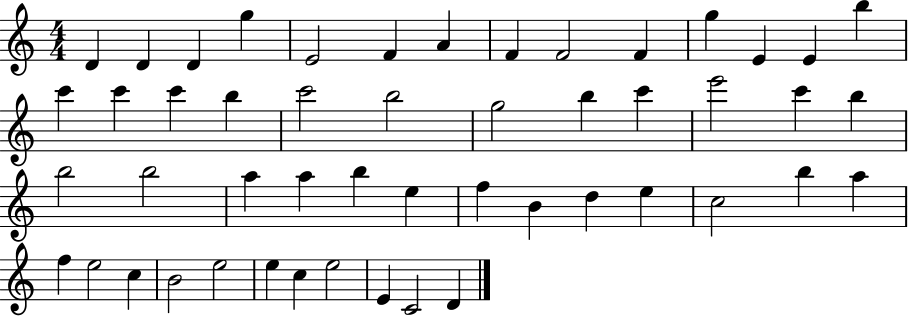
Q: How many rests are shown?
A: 0